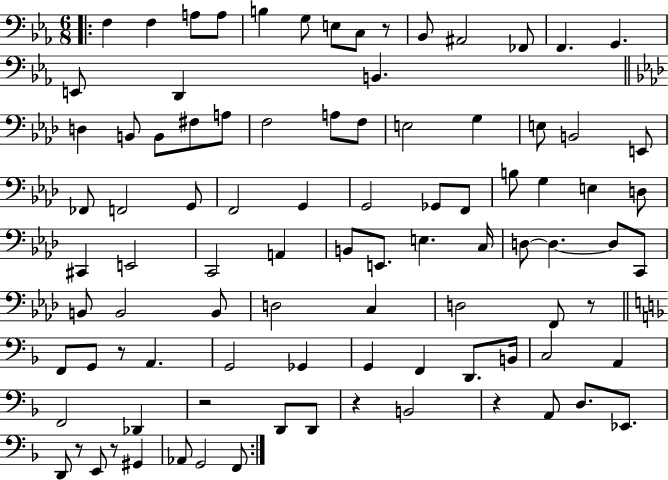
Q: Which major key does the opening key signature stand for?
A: Eb major